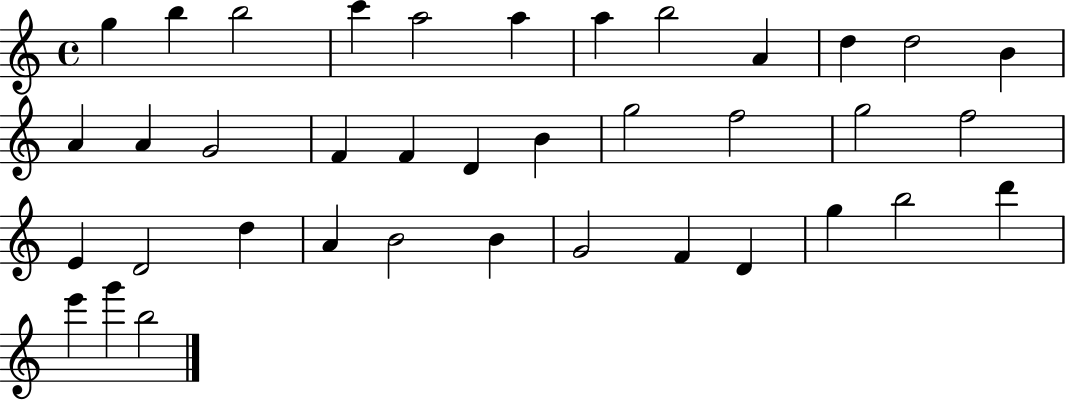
{
  \clef treble
  \time 4/4
  \defaultTimeSignature
  \key c \major
  g''4 b''4 b''2 | c'''4 a''2 a''4 | a''4 b''2 a'4 | d''4 d''2 b'4 | \break a'4 a'4 g'2 | f'4 f'4 d'4 b'4 | g''2 f''2 | g''2 f''2 | \break e'4 d'2 d''4 | a'4 b'2 b'4 | g'2 f'4 d'4 | g''4 b''2 d'''4 | \break e'''4 g'''4 b''2 | \bar "|."
}